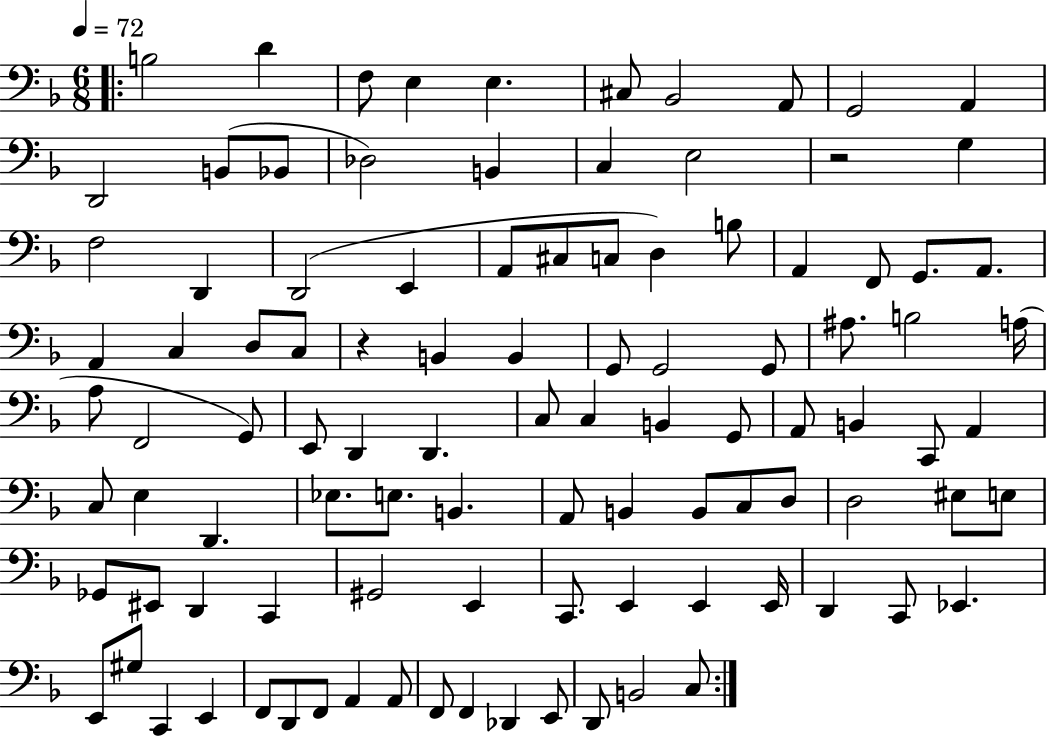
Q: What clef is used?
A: bass